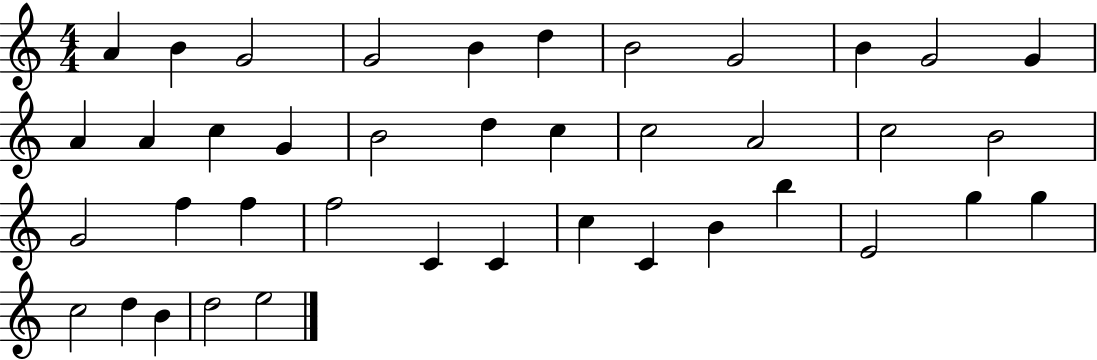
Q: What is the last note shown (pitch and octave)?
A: E5